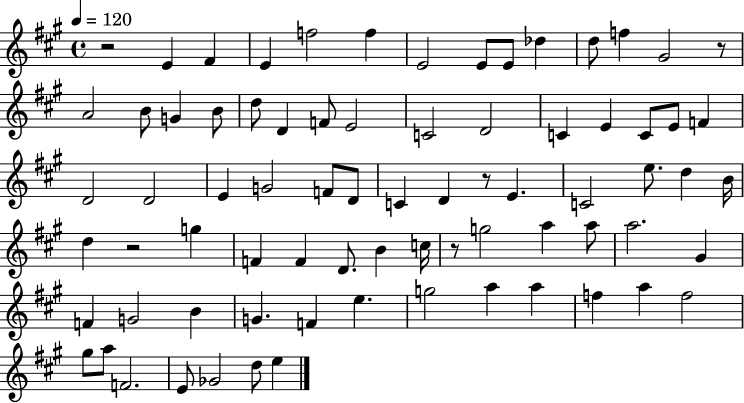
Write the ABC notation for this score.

X:1
T:
M:C
L:1/8
Q:1/4=120
K:A
z4 E2 F2 | E2 =f4 =f2 | E4 E E _d2 | d =f2 G4 z |
A4 B =G2 B | d D2 =F E4 | =C4 D4 | =C2 E2 =C E =F2 |
D4 D4 | E2 =G4 =F D | =C2 D2 z E3 | =C4 e3/2 d2 B/2 |
d2 z4 =g2 | =F2 =F2 D3/2 B2 =c/2 | z =g4 a2 a | a6 G2 |
=F2 =G4 B2 | =G3 =F2 e3 | =g4 a2 a2 | =f2 a2 =f4 |
g a =F6 | E _G4 d e2 |]